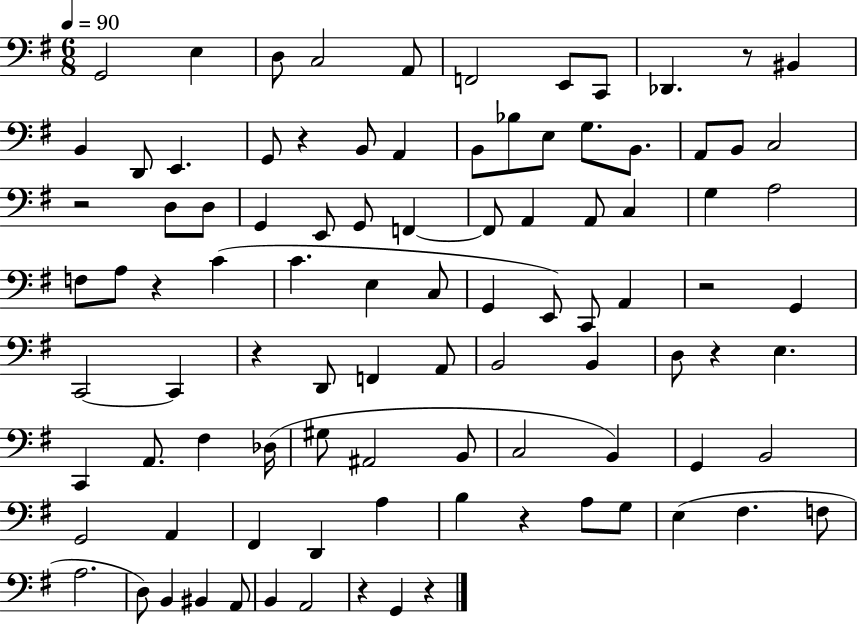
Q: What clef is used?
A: bass